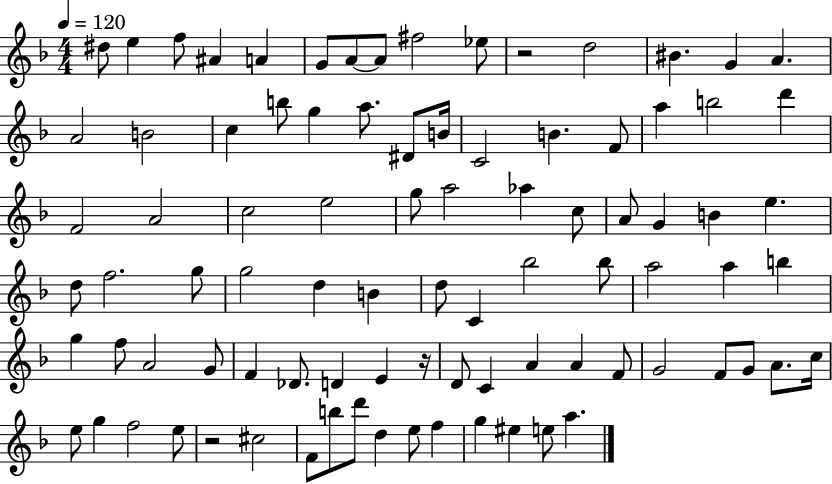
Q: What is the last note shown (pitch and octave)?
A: A5